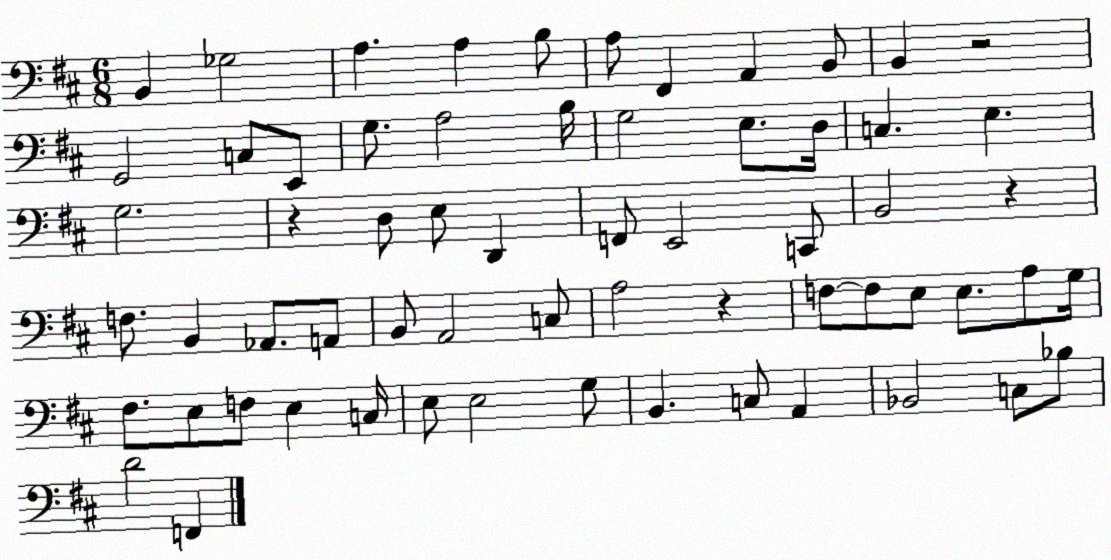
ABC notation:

X:1
T:
M:6/8
L:1/8
K:D clef=bass
B,,2 _G,4 | A,3 A,2 B, | A, F,,2 A,,2 B,, | B,,2 z4 |
G,,4 =C, E,, | G,3/2 A,4 B,/2 | G,4 E,3/2 D,/2 | =C,3 E,3 |
G,6 | z2 D, E, D,,2 | =F,, E,,4 =C,, | B,,4 z2 |
=F,3/2 B,,2 _A,,3/2 =A,, | B,, A,,4 =C, | A,4 z2 | =F,- =F, E, E,3/2 A, G,/2 |
F,3/2 E, =F, E,2 =C,/2 | E, E,4 G, | B,,3 =C, A,,2 | _B,,4 =C, _B, |
D4 =F,,2 |]